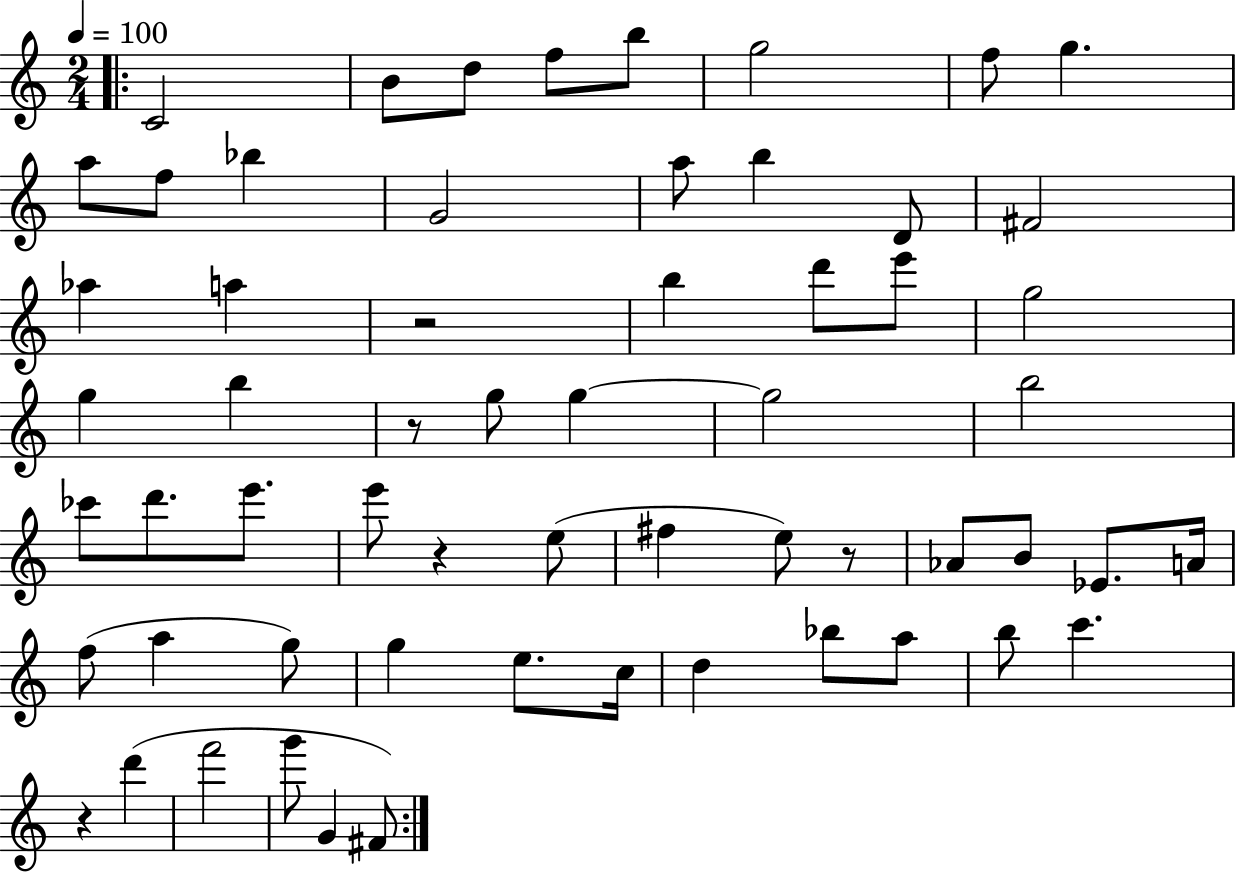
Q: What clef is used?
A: treble